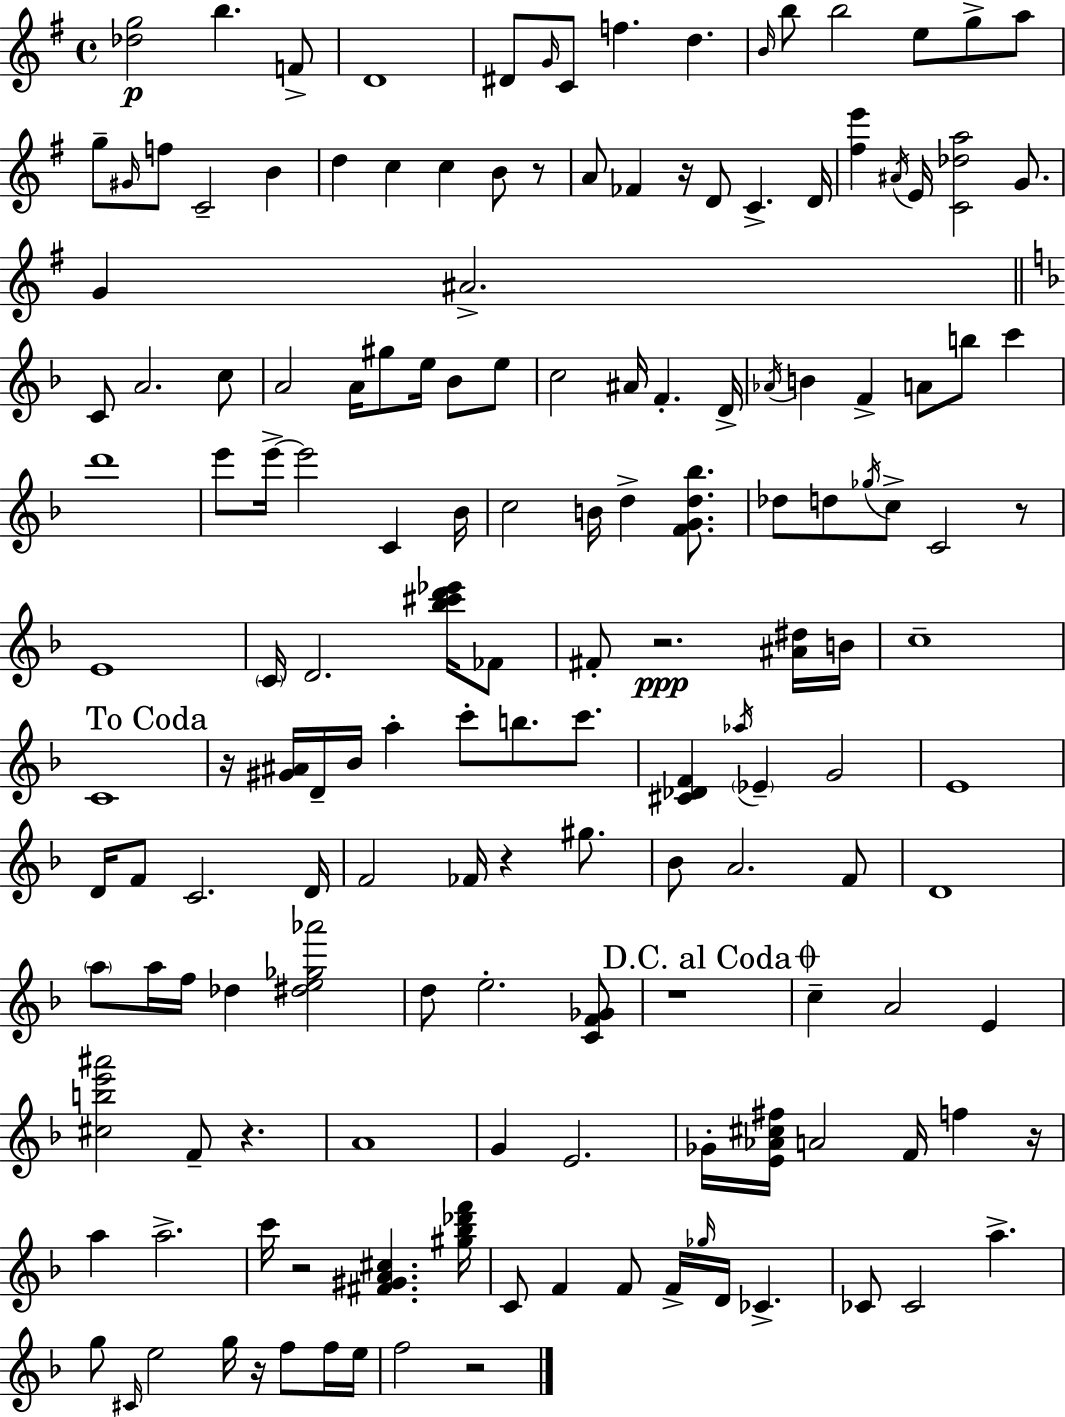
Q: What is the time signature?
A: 4/4